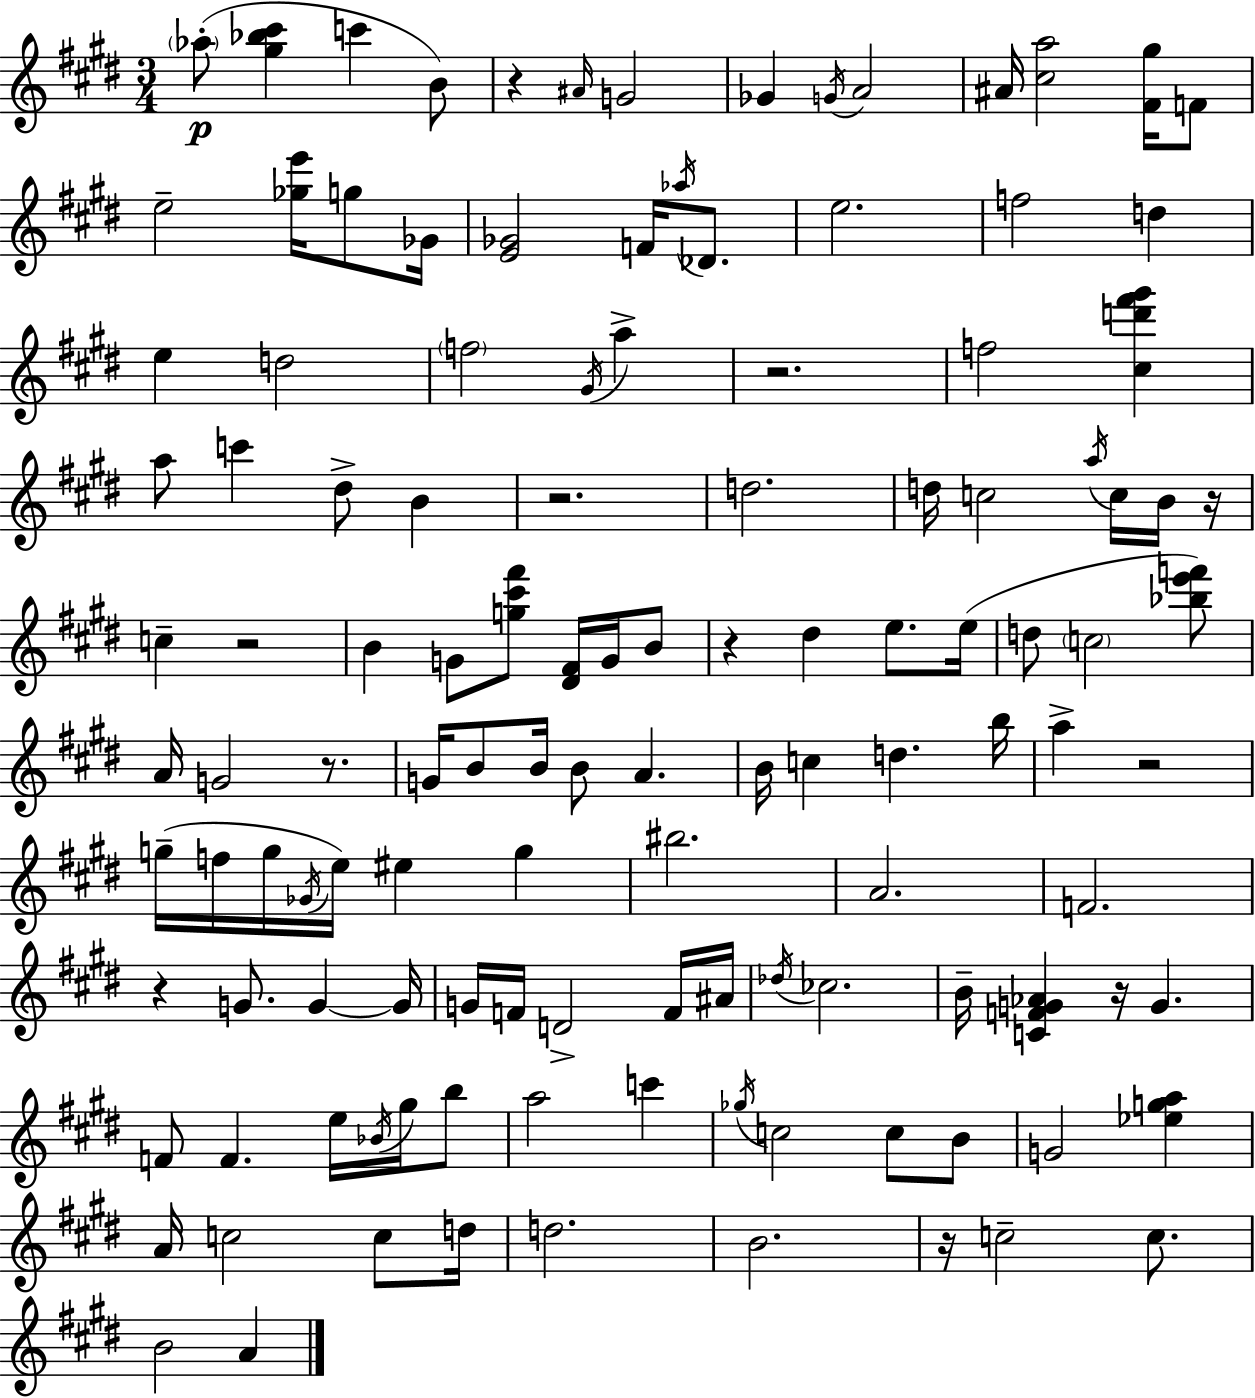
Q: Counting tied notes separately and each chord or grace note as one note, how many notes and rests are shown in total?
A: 124